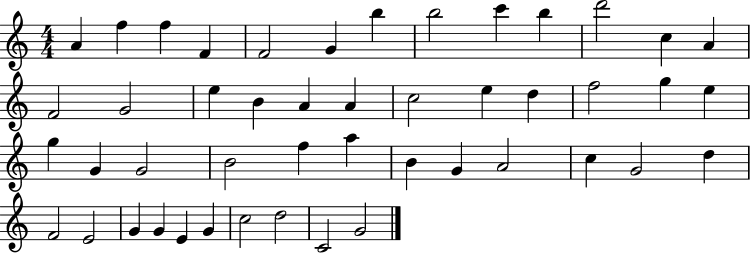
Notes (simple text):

A4/q F5/q F5/q F4/q F4/h G4/q B5/q B5/h C6/q B5/q D6/h C5/q A4/q F4/h G4/h E5/q B4/q A4/q A4/q C5/h E5/q D5/q F5/h G5/q E5/q G5/q G4/q G4/h B4/h F5/q A5/q B4/q G4/q A4/h C5/q G4/h D5/q F4/h E4/h G4/q G4/q E4/q G4/q C5/h D5/h C4/h G4/h